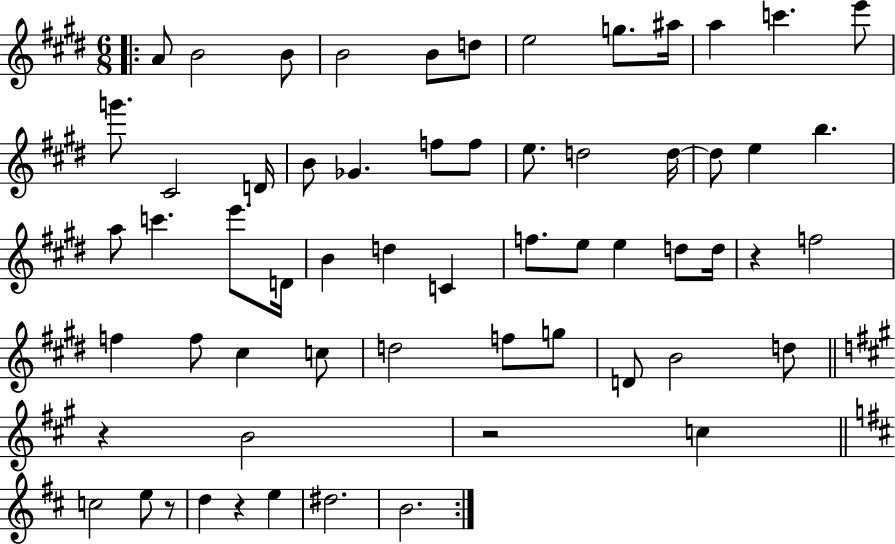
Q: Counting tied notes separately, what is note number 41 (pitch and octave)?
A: C#5